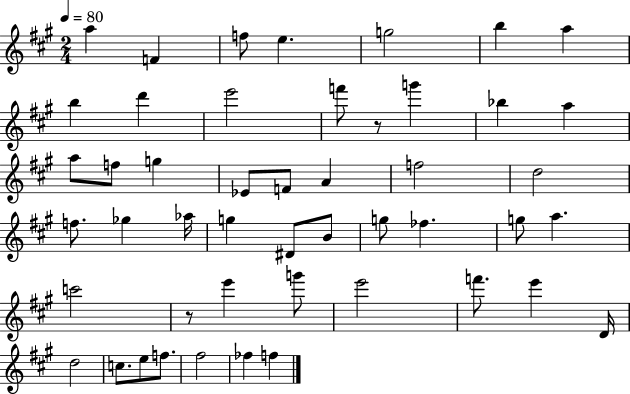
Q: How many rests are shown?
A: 2